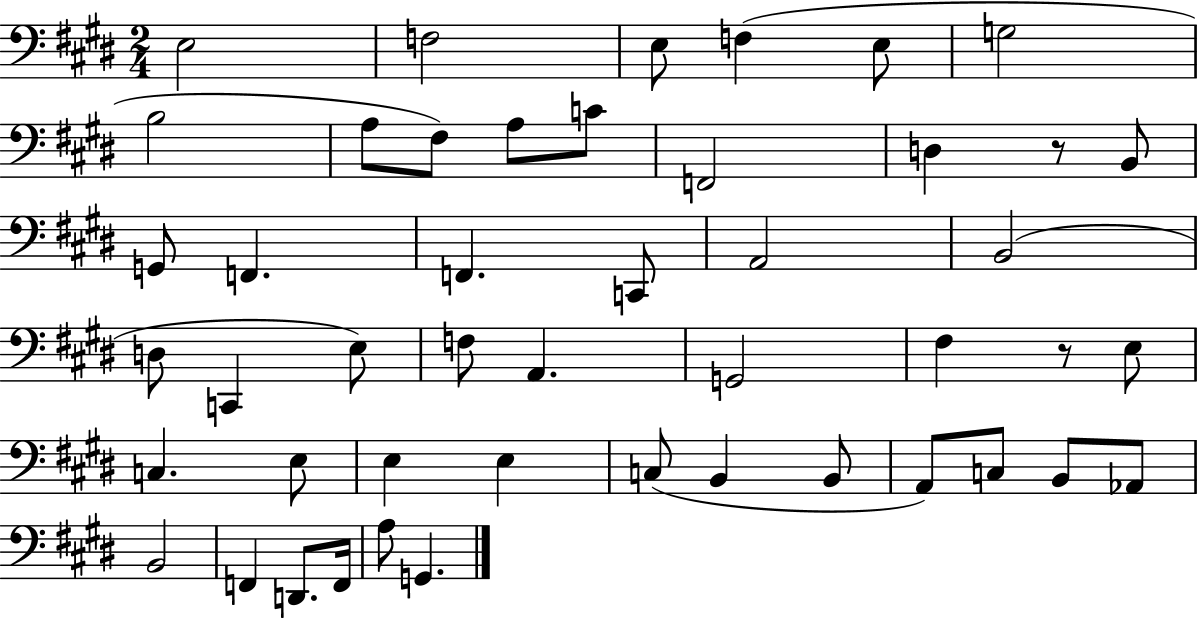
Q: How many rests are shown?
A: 2